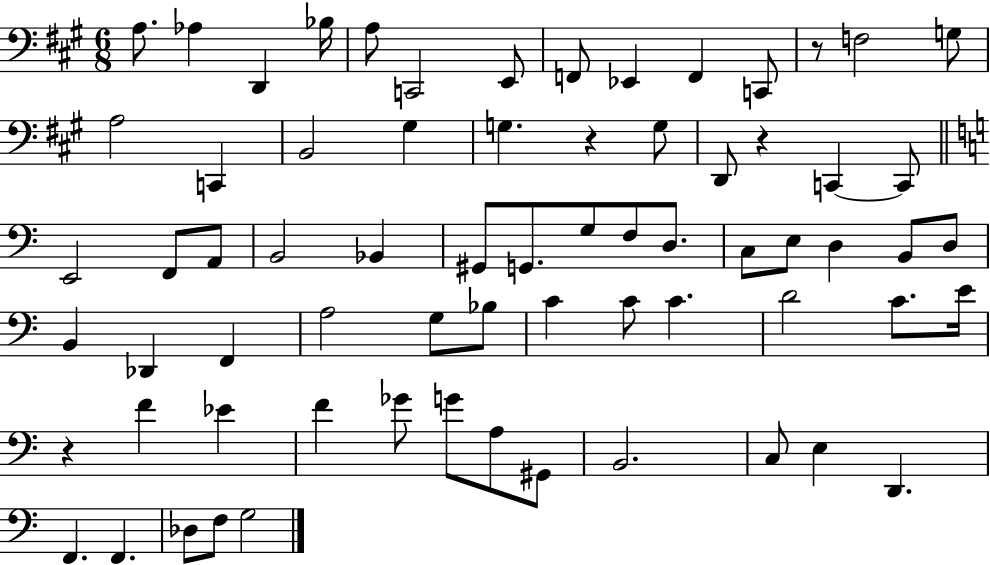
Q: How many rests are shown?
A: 4